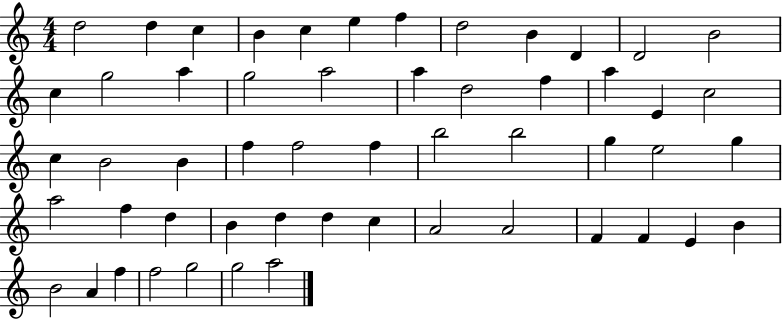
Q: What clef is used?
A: treble